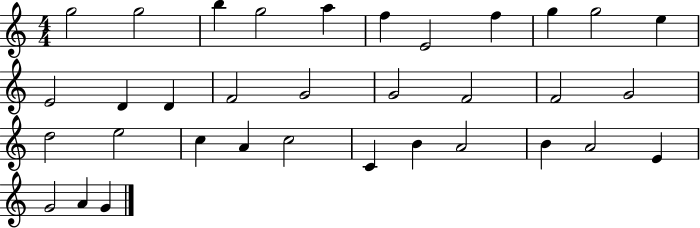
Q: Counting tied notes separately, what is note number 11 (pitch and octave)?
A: E5